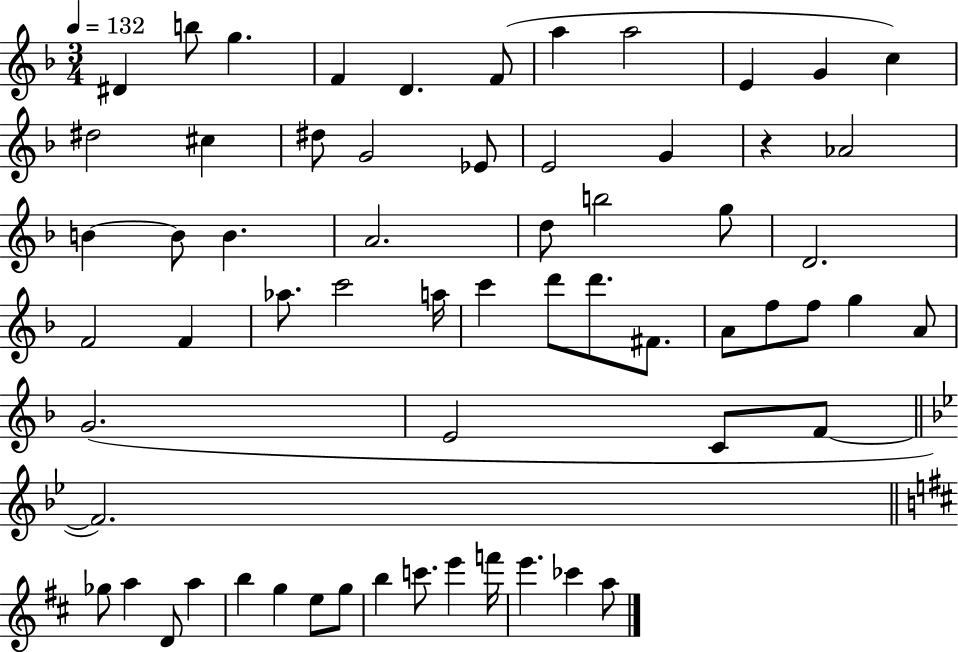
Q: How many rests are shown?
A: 1